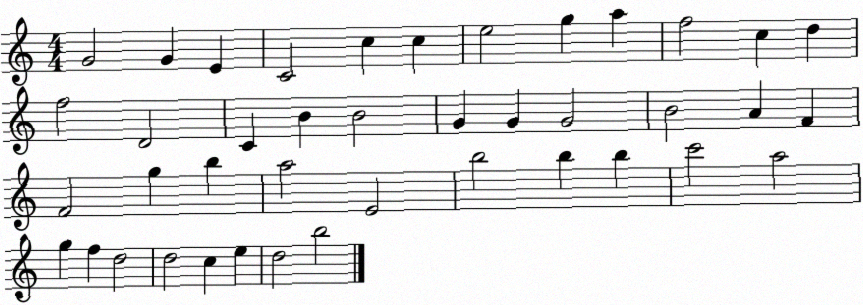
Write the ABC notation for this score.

X:1
T:
M:4/4
L:1/8
K:C
G4 G2 E2 | C4 c2 c2 | e4 g2 a2 | f4 c2 d2 |
f4 D4 | C2 B2 B4 | G2 G2 G4 | B4 A2 F2 |
F4 g2 b2 | a4 E4 | b4 b2 b2 | c'4 a4 |
g2 f2 d4 | d4 c2 e2 | d4 b4 |]